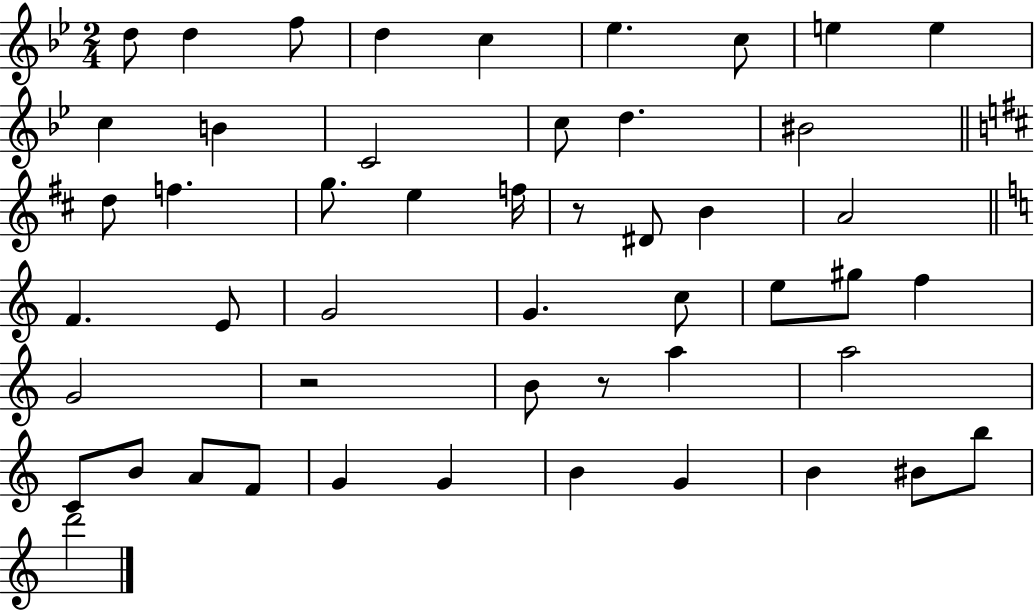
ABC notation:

X:1
T:
M:2/4
L:1/8
K:Bb
d d2 f | d2 c2 | e3 c | =e2 =e2 |
c2 =B2 | C4 | c d3 | ^B4 ||
K:D
d =f3 | g3/2 e2 =f/2 | z ^D B2 | A4 ||
K:Am
F3 E | G4 | G3 c | e ^g f2 |
G4 | z4 | B z a2 | a4 |
C B A F | G2 G2 | B2 G2 | B2 ^B =b |
d'4 |]